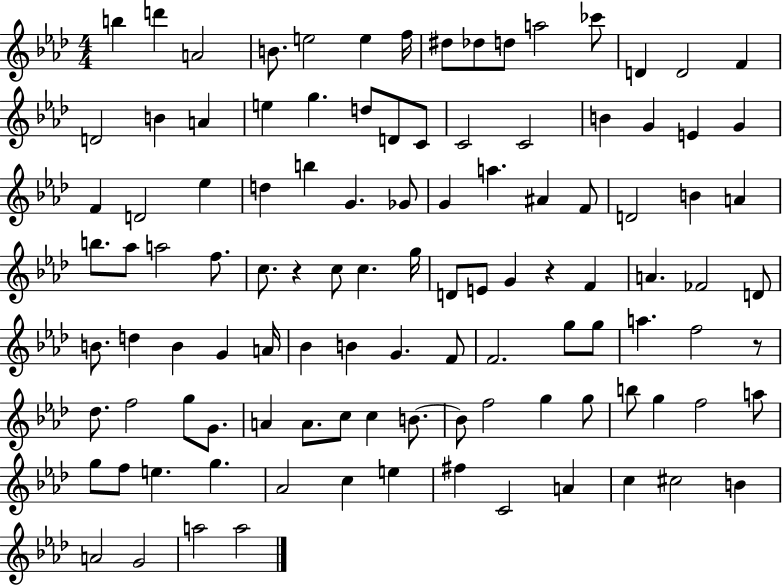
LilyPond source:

{
  \clef treble
  \numericTimeSignature
  \time 4/4
  \key aes \major
  b''4 d'''4 a'2 | b'8. e''2 e''4 f''16 | dis''8 des''8 d''8 a''2 ces'''8 | d'4 d'2 f'4 | \break d'2 b'4 a'4 | e''4 g''4. d''8 d'8 c'8 | c'2 c'2 | b'4 g'4 e'4 g'4 | \break f'4 d'2 ees''4 | d''4 b''4 g'4. ges'8 | g'4 a''4. ais'4 f'8 | d'2 b'4 a'4 | \break b''8. aes''8 a''2 f''8. | c''8. r4 c''8 c''4. g''16 | d'8 e'8 g'4 r4 f'4 | a'4. fes'2 d'8 | \break b'8. d''4 b'4 g'4 a'16 | bes'4 b'4 g'4. f'8 | f'2. g''8 g''8 | a''4. f''2 r8 | \break des''8. f''2 g''8 g'8. | a'4 a'8. c''8 c''4 b'8.~ | b'8 f''2 g''4 g''8 | b''8 g''4 f''2 a''8 | \break g''8 f''8 e''4. g''4. | aes'2 c''4 e''4 | fis''4 c'2 a'4 | c''4 cis''2 b'4 | \break a'2 g'2 | a''2 a''2 | \bar "|."
}